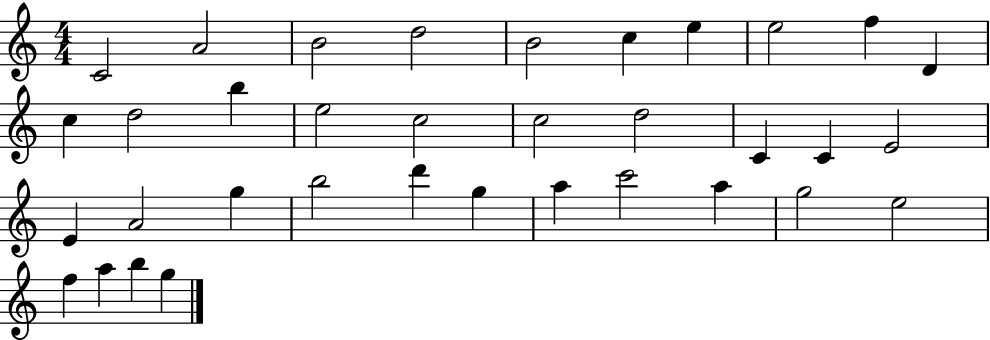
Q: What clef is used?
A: treble